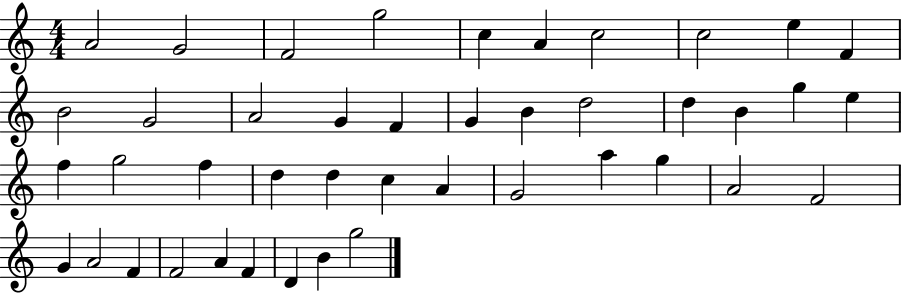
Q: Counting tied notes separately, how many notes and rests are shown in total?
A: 43